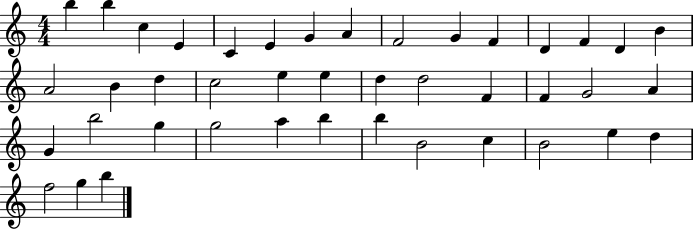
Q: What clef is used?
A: treble